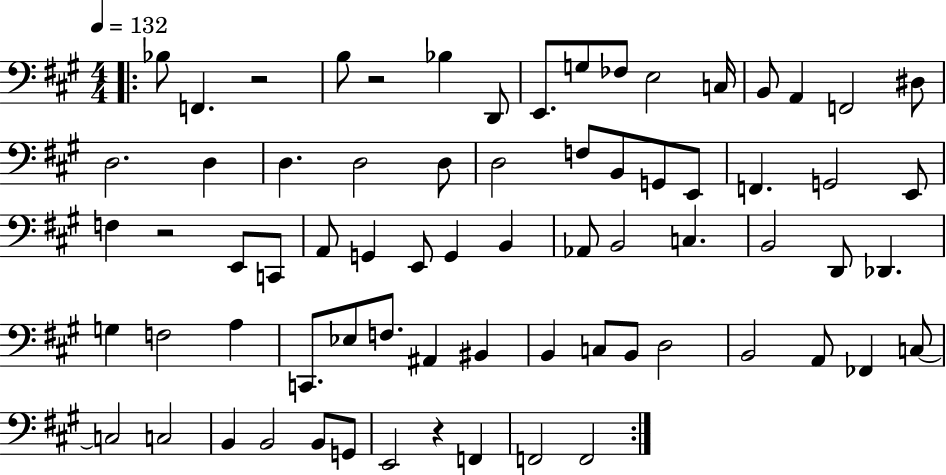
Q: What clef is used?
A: bass